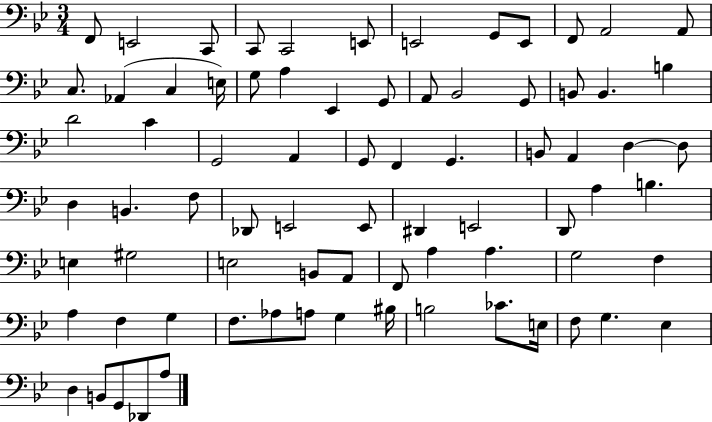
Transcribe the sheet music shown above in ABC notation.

X:1
T:
M:3/4
L:1/8
K:Bb clef=bass
F,, =E,,4 C,, | C,, C,,4 =E,, | =E,,4 G,, =E,, | F,, A,,4 A,, |
C,3/2 (_A,,2 C,2 =E,/2) | G, A,2 E,,2 G,, | A,, B,,4 G,, | =B,, =B,,3 =B,2 |
D4 C2 | G,,4 A,,2 | G,, F,,2 G,,3 | =B,, A,,2 D,2- D, |
D,2 =B,,3 F, | _D,, =E,,4 =E,, | ^D,,2 =E,,4 | D,, A,2 =B,3 |
=E,2 ^G,4 | =E,4 =B,, A,, | F,, A,2 A,3 | G,4 F,2 |
A,2 F,2 G,2 | F,3/2 _A, =A, G,2 ^B,/2 | =B,4 _C3/2 =E,/2 | F, G,3 E,2 |
D,2 =B,, G,, _D,, A, |]